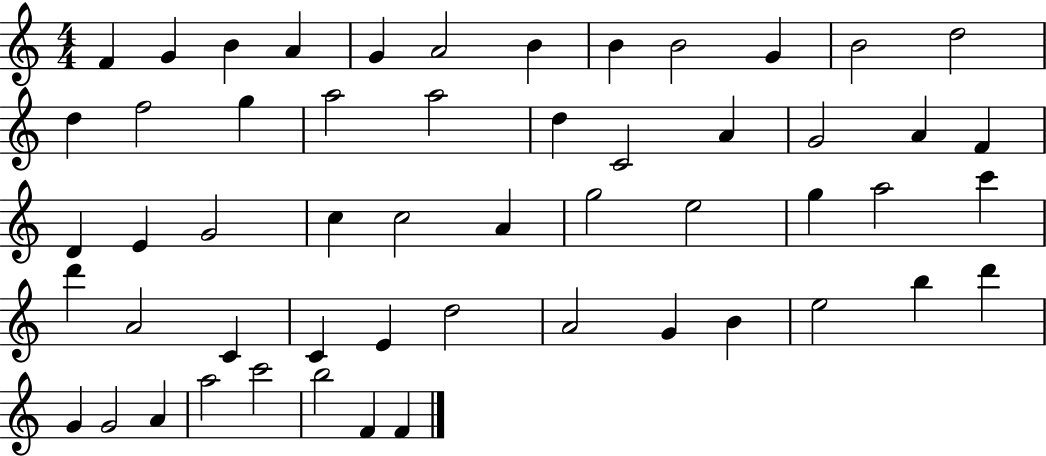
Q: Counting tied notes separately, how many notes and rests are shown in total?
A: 54